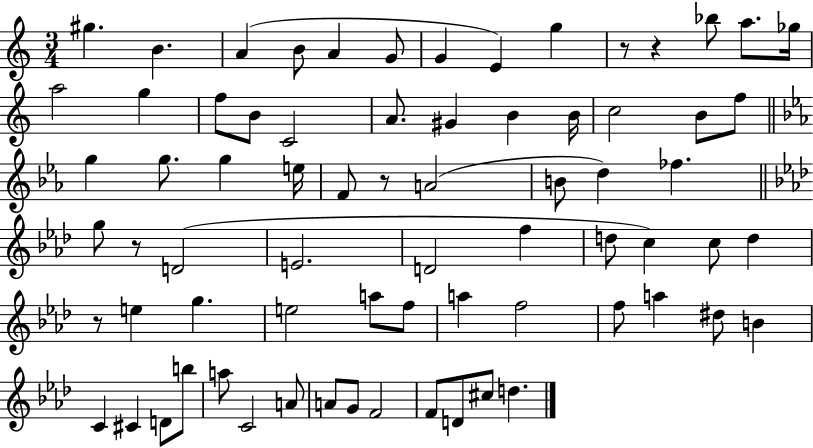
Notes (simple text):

G#5/q. B4/q. A4/q B4/e A4/q G4/e G4/q E4/q G5/q R/e R/q Bb5/e A5/e. Gb5/s A5/h G5/q F5/e B4/e C4/h A4/e. G#4/q B4/q B4/s C5/h B4/e F5/e G5/q G5/e. G5/q E5/s F4/e R/e A4/h B4/e D5/q Fb5/q. G5/e R/e D4/h E4/h. D4/h F5/q D5/e C5/q C5/e D5/q R/e E5/q G5/q. E5/h A5/e F5/e A5/q F5/h F5/e A5/q D#5/e B4/q C4/q C#4/q D4/e B5/e A5/e C4/h A4/e A4/e G4/e F4/h F4/e D4/e C#5/e D5/q.